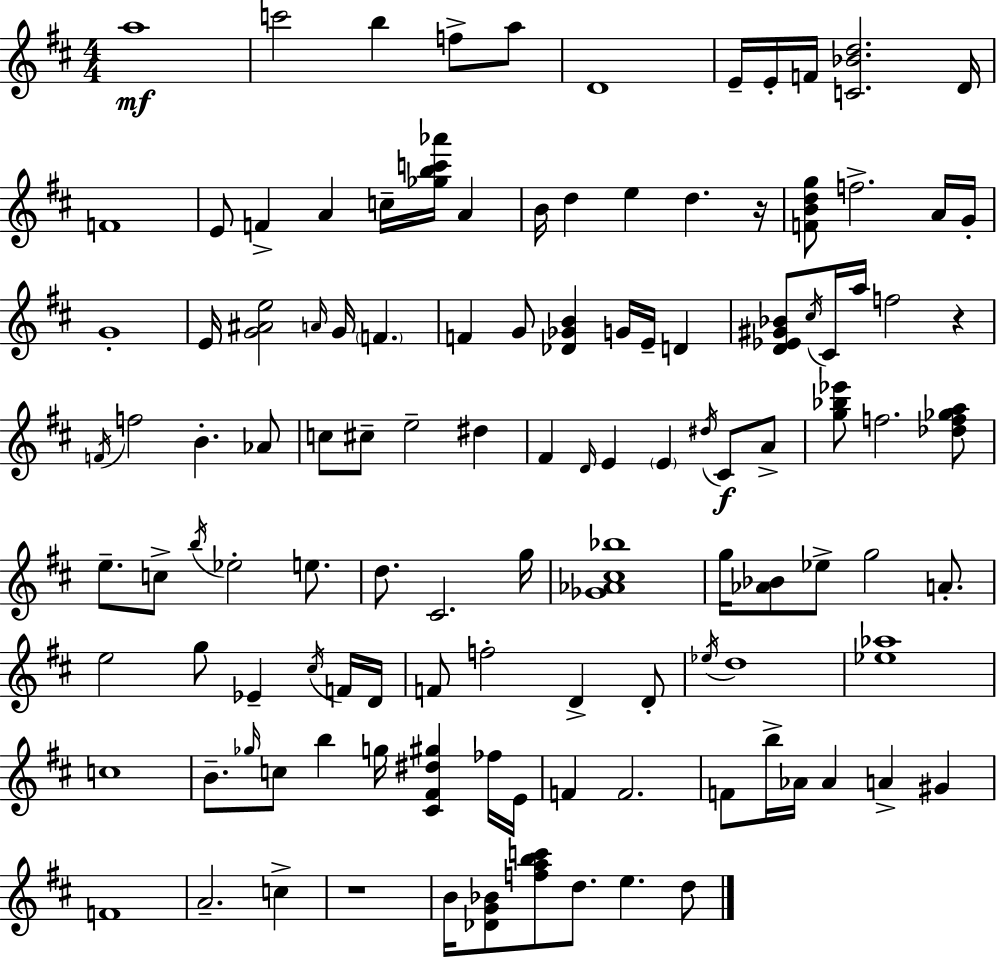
A5/w C6/h B5/q F5/e A5/e D4/w E4/s E4/s F4/s [C4,Bb4,D5]/h. D4/s F4/w E4/e F4/q A4/q C5/s [Gb5,B5,C6,Ab6]/s A4/q B4/s D5/q E5/q D5/q. R/s [F4,B4,D5,G5]/e F5/h. A4/s G4/s G4/w E4/s [G4,A#4,E5]/h {A4/s} G4/s F4/q. F4/q G4/e [Db4,Gb4,B4]/q G4/s E4/s D4/q [D4,Eb4,G#4,Bb4]/e {C#5/s} C#4/s A5/s F5/h R/q {F4/s} F5/h B4/q. Ab4/e C5/e C#5/e E5/h D#5/q F#4/q {D4/s} E4/q E4/q {D#5/s} C#4/e A4/e [G5,Bb5,Eb6]/e F5/h. [Db5,F5,Gb5,A5]/e E5/e. C5/e {B5/s} Eb5/h E5/e. D5/e. C#4/h. G5/s [Gb4,Ab4,C#5,Bb5]/w G5/s [Ab4,Bb4]/e Eb5/e G5/h A4/e. E5/h G5/e Eb4/q {C#5/s} F4/s D4/s F4/e F5/h D4/q D4/e {Eb5/s} D5/w [Eb5,Ab5]/w C5/w B4/e. {Gb5/s} C5/e B5/q G5/s [C#4,F#4,D#5,G#5]/q Fb5/s E4/s F4/q F4/h. F4/e B5/s Ab4/s Ab4/q A4/q G#4/q F4/w A4/h. C5/q R/w B4/s [Db4,G4,Bb4]/e [F5,A5,B5,C6]/e D5/e. E5/q. D5/e